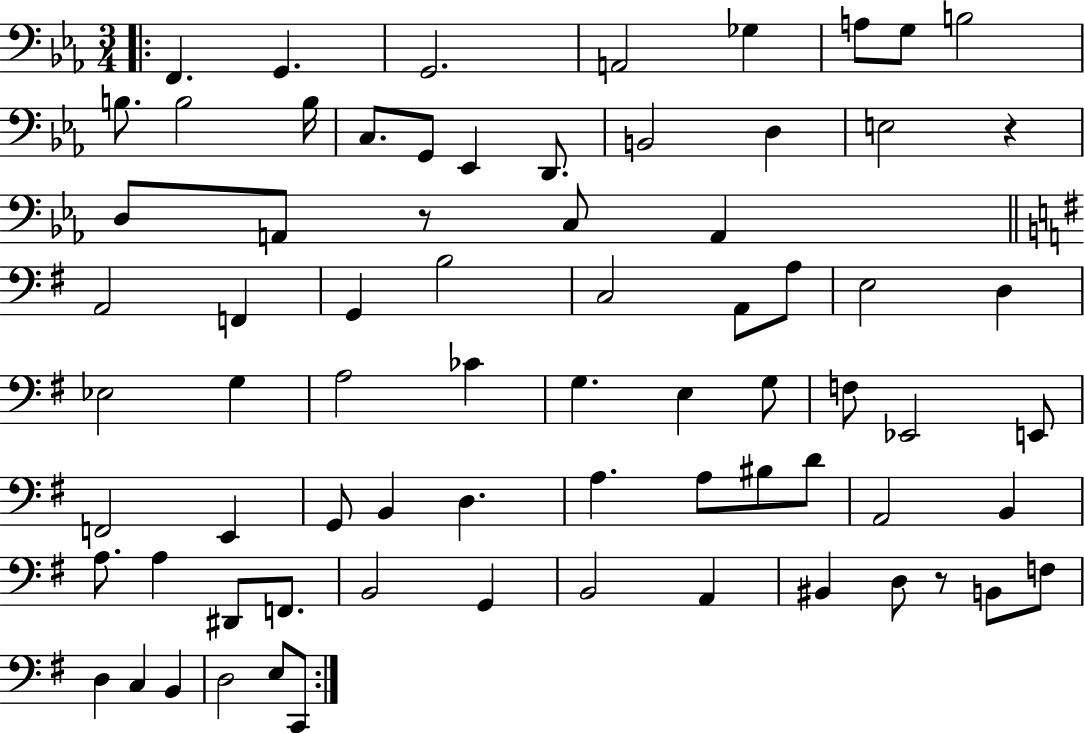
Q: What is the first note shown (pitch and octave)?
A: F2